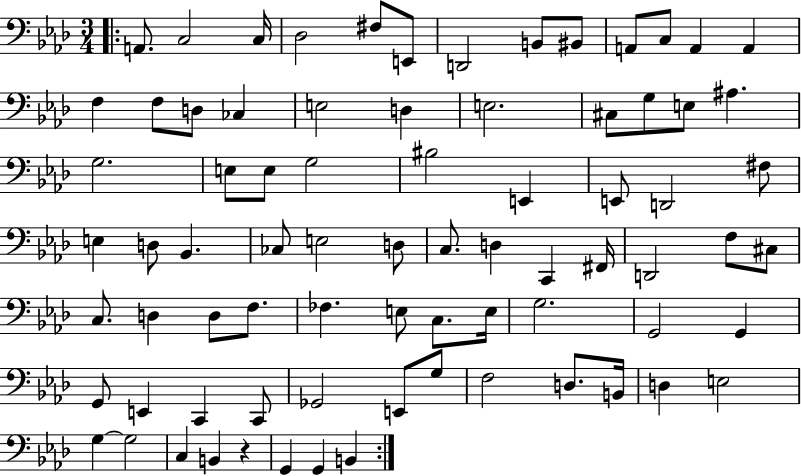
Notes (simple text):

A2/e. C3/h C3/s Db3/h F#3/e E2/e D2/h B2/e B#2/e A2/e C3/e A2/q A2/q F3/q F3/e D3/e Cb3/q E3/h D3/q E3/h. C#3/e G3/e E3/e A#3/q. G3/h. E3/e E3/e G3/h B#3/h E2/q E2/e D2/h F#3/e E3/q D3/e Bb2/q. Cb3/e E3/h D3/e C3/e. D3/q C2/q F#2/s D2/h F3/e C#3/e C3/e. D3/q D3/e F3/e. Fb3/q. E3/e C3/e. E3/s G3/h. G2/h G2/q G2/e E2/q C2/q C2/e Gb2/h E2/e G3/e F3/h D3/e. B2/s D3/q E3/h G3/q G3/h C3/q B2/q R/q G2/q G2/q B2/q